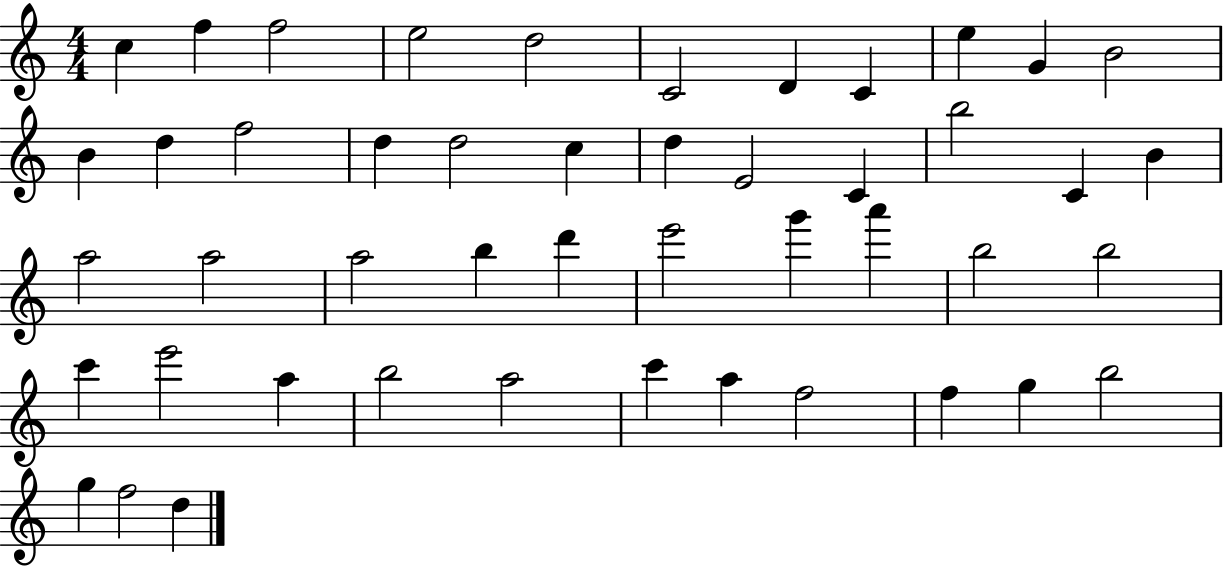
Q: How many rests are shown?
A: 0